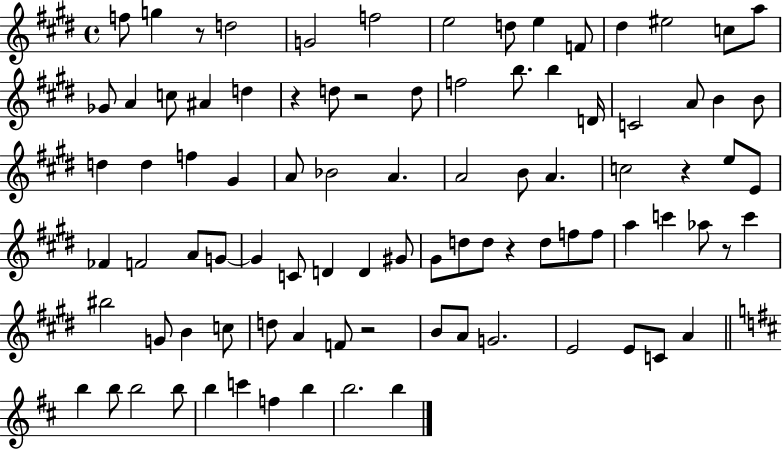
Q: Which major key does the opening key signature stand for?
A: E major